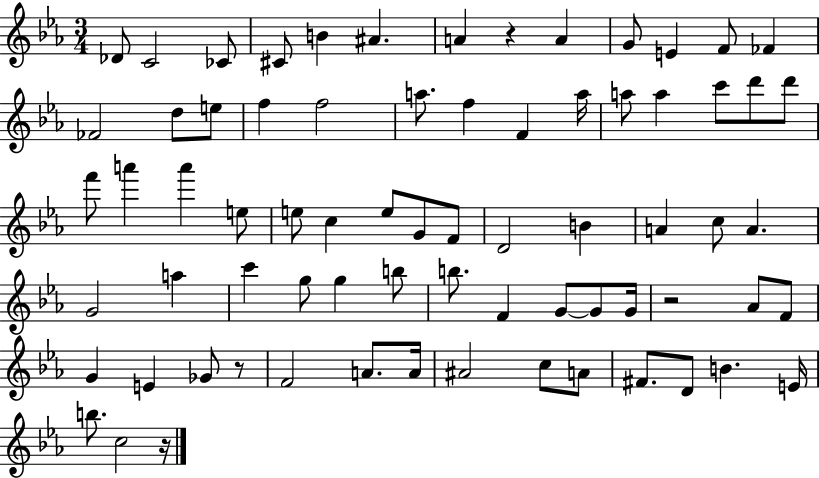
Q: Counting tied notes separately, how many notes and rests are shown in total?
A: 72